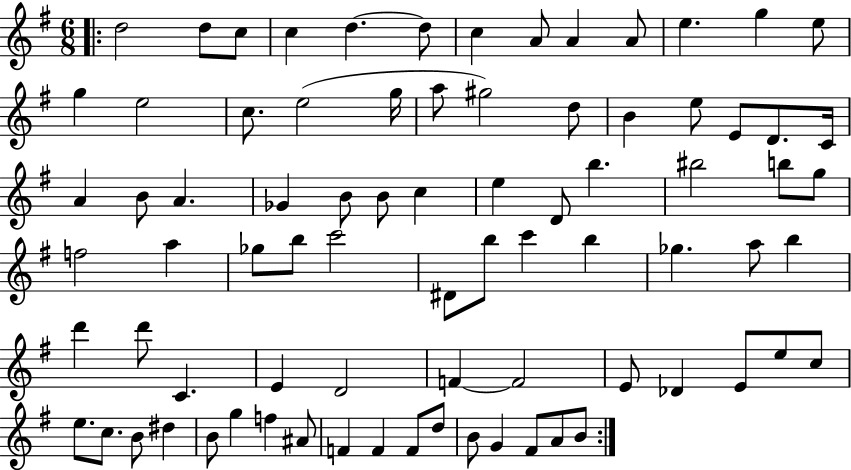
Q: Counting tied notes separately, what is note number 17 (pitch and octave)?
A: E5